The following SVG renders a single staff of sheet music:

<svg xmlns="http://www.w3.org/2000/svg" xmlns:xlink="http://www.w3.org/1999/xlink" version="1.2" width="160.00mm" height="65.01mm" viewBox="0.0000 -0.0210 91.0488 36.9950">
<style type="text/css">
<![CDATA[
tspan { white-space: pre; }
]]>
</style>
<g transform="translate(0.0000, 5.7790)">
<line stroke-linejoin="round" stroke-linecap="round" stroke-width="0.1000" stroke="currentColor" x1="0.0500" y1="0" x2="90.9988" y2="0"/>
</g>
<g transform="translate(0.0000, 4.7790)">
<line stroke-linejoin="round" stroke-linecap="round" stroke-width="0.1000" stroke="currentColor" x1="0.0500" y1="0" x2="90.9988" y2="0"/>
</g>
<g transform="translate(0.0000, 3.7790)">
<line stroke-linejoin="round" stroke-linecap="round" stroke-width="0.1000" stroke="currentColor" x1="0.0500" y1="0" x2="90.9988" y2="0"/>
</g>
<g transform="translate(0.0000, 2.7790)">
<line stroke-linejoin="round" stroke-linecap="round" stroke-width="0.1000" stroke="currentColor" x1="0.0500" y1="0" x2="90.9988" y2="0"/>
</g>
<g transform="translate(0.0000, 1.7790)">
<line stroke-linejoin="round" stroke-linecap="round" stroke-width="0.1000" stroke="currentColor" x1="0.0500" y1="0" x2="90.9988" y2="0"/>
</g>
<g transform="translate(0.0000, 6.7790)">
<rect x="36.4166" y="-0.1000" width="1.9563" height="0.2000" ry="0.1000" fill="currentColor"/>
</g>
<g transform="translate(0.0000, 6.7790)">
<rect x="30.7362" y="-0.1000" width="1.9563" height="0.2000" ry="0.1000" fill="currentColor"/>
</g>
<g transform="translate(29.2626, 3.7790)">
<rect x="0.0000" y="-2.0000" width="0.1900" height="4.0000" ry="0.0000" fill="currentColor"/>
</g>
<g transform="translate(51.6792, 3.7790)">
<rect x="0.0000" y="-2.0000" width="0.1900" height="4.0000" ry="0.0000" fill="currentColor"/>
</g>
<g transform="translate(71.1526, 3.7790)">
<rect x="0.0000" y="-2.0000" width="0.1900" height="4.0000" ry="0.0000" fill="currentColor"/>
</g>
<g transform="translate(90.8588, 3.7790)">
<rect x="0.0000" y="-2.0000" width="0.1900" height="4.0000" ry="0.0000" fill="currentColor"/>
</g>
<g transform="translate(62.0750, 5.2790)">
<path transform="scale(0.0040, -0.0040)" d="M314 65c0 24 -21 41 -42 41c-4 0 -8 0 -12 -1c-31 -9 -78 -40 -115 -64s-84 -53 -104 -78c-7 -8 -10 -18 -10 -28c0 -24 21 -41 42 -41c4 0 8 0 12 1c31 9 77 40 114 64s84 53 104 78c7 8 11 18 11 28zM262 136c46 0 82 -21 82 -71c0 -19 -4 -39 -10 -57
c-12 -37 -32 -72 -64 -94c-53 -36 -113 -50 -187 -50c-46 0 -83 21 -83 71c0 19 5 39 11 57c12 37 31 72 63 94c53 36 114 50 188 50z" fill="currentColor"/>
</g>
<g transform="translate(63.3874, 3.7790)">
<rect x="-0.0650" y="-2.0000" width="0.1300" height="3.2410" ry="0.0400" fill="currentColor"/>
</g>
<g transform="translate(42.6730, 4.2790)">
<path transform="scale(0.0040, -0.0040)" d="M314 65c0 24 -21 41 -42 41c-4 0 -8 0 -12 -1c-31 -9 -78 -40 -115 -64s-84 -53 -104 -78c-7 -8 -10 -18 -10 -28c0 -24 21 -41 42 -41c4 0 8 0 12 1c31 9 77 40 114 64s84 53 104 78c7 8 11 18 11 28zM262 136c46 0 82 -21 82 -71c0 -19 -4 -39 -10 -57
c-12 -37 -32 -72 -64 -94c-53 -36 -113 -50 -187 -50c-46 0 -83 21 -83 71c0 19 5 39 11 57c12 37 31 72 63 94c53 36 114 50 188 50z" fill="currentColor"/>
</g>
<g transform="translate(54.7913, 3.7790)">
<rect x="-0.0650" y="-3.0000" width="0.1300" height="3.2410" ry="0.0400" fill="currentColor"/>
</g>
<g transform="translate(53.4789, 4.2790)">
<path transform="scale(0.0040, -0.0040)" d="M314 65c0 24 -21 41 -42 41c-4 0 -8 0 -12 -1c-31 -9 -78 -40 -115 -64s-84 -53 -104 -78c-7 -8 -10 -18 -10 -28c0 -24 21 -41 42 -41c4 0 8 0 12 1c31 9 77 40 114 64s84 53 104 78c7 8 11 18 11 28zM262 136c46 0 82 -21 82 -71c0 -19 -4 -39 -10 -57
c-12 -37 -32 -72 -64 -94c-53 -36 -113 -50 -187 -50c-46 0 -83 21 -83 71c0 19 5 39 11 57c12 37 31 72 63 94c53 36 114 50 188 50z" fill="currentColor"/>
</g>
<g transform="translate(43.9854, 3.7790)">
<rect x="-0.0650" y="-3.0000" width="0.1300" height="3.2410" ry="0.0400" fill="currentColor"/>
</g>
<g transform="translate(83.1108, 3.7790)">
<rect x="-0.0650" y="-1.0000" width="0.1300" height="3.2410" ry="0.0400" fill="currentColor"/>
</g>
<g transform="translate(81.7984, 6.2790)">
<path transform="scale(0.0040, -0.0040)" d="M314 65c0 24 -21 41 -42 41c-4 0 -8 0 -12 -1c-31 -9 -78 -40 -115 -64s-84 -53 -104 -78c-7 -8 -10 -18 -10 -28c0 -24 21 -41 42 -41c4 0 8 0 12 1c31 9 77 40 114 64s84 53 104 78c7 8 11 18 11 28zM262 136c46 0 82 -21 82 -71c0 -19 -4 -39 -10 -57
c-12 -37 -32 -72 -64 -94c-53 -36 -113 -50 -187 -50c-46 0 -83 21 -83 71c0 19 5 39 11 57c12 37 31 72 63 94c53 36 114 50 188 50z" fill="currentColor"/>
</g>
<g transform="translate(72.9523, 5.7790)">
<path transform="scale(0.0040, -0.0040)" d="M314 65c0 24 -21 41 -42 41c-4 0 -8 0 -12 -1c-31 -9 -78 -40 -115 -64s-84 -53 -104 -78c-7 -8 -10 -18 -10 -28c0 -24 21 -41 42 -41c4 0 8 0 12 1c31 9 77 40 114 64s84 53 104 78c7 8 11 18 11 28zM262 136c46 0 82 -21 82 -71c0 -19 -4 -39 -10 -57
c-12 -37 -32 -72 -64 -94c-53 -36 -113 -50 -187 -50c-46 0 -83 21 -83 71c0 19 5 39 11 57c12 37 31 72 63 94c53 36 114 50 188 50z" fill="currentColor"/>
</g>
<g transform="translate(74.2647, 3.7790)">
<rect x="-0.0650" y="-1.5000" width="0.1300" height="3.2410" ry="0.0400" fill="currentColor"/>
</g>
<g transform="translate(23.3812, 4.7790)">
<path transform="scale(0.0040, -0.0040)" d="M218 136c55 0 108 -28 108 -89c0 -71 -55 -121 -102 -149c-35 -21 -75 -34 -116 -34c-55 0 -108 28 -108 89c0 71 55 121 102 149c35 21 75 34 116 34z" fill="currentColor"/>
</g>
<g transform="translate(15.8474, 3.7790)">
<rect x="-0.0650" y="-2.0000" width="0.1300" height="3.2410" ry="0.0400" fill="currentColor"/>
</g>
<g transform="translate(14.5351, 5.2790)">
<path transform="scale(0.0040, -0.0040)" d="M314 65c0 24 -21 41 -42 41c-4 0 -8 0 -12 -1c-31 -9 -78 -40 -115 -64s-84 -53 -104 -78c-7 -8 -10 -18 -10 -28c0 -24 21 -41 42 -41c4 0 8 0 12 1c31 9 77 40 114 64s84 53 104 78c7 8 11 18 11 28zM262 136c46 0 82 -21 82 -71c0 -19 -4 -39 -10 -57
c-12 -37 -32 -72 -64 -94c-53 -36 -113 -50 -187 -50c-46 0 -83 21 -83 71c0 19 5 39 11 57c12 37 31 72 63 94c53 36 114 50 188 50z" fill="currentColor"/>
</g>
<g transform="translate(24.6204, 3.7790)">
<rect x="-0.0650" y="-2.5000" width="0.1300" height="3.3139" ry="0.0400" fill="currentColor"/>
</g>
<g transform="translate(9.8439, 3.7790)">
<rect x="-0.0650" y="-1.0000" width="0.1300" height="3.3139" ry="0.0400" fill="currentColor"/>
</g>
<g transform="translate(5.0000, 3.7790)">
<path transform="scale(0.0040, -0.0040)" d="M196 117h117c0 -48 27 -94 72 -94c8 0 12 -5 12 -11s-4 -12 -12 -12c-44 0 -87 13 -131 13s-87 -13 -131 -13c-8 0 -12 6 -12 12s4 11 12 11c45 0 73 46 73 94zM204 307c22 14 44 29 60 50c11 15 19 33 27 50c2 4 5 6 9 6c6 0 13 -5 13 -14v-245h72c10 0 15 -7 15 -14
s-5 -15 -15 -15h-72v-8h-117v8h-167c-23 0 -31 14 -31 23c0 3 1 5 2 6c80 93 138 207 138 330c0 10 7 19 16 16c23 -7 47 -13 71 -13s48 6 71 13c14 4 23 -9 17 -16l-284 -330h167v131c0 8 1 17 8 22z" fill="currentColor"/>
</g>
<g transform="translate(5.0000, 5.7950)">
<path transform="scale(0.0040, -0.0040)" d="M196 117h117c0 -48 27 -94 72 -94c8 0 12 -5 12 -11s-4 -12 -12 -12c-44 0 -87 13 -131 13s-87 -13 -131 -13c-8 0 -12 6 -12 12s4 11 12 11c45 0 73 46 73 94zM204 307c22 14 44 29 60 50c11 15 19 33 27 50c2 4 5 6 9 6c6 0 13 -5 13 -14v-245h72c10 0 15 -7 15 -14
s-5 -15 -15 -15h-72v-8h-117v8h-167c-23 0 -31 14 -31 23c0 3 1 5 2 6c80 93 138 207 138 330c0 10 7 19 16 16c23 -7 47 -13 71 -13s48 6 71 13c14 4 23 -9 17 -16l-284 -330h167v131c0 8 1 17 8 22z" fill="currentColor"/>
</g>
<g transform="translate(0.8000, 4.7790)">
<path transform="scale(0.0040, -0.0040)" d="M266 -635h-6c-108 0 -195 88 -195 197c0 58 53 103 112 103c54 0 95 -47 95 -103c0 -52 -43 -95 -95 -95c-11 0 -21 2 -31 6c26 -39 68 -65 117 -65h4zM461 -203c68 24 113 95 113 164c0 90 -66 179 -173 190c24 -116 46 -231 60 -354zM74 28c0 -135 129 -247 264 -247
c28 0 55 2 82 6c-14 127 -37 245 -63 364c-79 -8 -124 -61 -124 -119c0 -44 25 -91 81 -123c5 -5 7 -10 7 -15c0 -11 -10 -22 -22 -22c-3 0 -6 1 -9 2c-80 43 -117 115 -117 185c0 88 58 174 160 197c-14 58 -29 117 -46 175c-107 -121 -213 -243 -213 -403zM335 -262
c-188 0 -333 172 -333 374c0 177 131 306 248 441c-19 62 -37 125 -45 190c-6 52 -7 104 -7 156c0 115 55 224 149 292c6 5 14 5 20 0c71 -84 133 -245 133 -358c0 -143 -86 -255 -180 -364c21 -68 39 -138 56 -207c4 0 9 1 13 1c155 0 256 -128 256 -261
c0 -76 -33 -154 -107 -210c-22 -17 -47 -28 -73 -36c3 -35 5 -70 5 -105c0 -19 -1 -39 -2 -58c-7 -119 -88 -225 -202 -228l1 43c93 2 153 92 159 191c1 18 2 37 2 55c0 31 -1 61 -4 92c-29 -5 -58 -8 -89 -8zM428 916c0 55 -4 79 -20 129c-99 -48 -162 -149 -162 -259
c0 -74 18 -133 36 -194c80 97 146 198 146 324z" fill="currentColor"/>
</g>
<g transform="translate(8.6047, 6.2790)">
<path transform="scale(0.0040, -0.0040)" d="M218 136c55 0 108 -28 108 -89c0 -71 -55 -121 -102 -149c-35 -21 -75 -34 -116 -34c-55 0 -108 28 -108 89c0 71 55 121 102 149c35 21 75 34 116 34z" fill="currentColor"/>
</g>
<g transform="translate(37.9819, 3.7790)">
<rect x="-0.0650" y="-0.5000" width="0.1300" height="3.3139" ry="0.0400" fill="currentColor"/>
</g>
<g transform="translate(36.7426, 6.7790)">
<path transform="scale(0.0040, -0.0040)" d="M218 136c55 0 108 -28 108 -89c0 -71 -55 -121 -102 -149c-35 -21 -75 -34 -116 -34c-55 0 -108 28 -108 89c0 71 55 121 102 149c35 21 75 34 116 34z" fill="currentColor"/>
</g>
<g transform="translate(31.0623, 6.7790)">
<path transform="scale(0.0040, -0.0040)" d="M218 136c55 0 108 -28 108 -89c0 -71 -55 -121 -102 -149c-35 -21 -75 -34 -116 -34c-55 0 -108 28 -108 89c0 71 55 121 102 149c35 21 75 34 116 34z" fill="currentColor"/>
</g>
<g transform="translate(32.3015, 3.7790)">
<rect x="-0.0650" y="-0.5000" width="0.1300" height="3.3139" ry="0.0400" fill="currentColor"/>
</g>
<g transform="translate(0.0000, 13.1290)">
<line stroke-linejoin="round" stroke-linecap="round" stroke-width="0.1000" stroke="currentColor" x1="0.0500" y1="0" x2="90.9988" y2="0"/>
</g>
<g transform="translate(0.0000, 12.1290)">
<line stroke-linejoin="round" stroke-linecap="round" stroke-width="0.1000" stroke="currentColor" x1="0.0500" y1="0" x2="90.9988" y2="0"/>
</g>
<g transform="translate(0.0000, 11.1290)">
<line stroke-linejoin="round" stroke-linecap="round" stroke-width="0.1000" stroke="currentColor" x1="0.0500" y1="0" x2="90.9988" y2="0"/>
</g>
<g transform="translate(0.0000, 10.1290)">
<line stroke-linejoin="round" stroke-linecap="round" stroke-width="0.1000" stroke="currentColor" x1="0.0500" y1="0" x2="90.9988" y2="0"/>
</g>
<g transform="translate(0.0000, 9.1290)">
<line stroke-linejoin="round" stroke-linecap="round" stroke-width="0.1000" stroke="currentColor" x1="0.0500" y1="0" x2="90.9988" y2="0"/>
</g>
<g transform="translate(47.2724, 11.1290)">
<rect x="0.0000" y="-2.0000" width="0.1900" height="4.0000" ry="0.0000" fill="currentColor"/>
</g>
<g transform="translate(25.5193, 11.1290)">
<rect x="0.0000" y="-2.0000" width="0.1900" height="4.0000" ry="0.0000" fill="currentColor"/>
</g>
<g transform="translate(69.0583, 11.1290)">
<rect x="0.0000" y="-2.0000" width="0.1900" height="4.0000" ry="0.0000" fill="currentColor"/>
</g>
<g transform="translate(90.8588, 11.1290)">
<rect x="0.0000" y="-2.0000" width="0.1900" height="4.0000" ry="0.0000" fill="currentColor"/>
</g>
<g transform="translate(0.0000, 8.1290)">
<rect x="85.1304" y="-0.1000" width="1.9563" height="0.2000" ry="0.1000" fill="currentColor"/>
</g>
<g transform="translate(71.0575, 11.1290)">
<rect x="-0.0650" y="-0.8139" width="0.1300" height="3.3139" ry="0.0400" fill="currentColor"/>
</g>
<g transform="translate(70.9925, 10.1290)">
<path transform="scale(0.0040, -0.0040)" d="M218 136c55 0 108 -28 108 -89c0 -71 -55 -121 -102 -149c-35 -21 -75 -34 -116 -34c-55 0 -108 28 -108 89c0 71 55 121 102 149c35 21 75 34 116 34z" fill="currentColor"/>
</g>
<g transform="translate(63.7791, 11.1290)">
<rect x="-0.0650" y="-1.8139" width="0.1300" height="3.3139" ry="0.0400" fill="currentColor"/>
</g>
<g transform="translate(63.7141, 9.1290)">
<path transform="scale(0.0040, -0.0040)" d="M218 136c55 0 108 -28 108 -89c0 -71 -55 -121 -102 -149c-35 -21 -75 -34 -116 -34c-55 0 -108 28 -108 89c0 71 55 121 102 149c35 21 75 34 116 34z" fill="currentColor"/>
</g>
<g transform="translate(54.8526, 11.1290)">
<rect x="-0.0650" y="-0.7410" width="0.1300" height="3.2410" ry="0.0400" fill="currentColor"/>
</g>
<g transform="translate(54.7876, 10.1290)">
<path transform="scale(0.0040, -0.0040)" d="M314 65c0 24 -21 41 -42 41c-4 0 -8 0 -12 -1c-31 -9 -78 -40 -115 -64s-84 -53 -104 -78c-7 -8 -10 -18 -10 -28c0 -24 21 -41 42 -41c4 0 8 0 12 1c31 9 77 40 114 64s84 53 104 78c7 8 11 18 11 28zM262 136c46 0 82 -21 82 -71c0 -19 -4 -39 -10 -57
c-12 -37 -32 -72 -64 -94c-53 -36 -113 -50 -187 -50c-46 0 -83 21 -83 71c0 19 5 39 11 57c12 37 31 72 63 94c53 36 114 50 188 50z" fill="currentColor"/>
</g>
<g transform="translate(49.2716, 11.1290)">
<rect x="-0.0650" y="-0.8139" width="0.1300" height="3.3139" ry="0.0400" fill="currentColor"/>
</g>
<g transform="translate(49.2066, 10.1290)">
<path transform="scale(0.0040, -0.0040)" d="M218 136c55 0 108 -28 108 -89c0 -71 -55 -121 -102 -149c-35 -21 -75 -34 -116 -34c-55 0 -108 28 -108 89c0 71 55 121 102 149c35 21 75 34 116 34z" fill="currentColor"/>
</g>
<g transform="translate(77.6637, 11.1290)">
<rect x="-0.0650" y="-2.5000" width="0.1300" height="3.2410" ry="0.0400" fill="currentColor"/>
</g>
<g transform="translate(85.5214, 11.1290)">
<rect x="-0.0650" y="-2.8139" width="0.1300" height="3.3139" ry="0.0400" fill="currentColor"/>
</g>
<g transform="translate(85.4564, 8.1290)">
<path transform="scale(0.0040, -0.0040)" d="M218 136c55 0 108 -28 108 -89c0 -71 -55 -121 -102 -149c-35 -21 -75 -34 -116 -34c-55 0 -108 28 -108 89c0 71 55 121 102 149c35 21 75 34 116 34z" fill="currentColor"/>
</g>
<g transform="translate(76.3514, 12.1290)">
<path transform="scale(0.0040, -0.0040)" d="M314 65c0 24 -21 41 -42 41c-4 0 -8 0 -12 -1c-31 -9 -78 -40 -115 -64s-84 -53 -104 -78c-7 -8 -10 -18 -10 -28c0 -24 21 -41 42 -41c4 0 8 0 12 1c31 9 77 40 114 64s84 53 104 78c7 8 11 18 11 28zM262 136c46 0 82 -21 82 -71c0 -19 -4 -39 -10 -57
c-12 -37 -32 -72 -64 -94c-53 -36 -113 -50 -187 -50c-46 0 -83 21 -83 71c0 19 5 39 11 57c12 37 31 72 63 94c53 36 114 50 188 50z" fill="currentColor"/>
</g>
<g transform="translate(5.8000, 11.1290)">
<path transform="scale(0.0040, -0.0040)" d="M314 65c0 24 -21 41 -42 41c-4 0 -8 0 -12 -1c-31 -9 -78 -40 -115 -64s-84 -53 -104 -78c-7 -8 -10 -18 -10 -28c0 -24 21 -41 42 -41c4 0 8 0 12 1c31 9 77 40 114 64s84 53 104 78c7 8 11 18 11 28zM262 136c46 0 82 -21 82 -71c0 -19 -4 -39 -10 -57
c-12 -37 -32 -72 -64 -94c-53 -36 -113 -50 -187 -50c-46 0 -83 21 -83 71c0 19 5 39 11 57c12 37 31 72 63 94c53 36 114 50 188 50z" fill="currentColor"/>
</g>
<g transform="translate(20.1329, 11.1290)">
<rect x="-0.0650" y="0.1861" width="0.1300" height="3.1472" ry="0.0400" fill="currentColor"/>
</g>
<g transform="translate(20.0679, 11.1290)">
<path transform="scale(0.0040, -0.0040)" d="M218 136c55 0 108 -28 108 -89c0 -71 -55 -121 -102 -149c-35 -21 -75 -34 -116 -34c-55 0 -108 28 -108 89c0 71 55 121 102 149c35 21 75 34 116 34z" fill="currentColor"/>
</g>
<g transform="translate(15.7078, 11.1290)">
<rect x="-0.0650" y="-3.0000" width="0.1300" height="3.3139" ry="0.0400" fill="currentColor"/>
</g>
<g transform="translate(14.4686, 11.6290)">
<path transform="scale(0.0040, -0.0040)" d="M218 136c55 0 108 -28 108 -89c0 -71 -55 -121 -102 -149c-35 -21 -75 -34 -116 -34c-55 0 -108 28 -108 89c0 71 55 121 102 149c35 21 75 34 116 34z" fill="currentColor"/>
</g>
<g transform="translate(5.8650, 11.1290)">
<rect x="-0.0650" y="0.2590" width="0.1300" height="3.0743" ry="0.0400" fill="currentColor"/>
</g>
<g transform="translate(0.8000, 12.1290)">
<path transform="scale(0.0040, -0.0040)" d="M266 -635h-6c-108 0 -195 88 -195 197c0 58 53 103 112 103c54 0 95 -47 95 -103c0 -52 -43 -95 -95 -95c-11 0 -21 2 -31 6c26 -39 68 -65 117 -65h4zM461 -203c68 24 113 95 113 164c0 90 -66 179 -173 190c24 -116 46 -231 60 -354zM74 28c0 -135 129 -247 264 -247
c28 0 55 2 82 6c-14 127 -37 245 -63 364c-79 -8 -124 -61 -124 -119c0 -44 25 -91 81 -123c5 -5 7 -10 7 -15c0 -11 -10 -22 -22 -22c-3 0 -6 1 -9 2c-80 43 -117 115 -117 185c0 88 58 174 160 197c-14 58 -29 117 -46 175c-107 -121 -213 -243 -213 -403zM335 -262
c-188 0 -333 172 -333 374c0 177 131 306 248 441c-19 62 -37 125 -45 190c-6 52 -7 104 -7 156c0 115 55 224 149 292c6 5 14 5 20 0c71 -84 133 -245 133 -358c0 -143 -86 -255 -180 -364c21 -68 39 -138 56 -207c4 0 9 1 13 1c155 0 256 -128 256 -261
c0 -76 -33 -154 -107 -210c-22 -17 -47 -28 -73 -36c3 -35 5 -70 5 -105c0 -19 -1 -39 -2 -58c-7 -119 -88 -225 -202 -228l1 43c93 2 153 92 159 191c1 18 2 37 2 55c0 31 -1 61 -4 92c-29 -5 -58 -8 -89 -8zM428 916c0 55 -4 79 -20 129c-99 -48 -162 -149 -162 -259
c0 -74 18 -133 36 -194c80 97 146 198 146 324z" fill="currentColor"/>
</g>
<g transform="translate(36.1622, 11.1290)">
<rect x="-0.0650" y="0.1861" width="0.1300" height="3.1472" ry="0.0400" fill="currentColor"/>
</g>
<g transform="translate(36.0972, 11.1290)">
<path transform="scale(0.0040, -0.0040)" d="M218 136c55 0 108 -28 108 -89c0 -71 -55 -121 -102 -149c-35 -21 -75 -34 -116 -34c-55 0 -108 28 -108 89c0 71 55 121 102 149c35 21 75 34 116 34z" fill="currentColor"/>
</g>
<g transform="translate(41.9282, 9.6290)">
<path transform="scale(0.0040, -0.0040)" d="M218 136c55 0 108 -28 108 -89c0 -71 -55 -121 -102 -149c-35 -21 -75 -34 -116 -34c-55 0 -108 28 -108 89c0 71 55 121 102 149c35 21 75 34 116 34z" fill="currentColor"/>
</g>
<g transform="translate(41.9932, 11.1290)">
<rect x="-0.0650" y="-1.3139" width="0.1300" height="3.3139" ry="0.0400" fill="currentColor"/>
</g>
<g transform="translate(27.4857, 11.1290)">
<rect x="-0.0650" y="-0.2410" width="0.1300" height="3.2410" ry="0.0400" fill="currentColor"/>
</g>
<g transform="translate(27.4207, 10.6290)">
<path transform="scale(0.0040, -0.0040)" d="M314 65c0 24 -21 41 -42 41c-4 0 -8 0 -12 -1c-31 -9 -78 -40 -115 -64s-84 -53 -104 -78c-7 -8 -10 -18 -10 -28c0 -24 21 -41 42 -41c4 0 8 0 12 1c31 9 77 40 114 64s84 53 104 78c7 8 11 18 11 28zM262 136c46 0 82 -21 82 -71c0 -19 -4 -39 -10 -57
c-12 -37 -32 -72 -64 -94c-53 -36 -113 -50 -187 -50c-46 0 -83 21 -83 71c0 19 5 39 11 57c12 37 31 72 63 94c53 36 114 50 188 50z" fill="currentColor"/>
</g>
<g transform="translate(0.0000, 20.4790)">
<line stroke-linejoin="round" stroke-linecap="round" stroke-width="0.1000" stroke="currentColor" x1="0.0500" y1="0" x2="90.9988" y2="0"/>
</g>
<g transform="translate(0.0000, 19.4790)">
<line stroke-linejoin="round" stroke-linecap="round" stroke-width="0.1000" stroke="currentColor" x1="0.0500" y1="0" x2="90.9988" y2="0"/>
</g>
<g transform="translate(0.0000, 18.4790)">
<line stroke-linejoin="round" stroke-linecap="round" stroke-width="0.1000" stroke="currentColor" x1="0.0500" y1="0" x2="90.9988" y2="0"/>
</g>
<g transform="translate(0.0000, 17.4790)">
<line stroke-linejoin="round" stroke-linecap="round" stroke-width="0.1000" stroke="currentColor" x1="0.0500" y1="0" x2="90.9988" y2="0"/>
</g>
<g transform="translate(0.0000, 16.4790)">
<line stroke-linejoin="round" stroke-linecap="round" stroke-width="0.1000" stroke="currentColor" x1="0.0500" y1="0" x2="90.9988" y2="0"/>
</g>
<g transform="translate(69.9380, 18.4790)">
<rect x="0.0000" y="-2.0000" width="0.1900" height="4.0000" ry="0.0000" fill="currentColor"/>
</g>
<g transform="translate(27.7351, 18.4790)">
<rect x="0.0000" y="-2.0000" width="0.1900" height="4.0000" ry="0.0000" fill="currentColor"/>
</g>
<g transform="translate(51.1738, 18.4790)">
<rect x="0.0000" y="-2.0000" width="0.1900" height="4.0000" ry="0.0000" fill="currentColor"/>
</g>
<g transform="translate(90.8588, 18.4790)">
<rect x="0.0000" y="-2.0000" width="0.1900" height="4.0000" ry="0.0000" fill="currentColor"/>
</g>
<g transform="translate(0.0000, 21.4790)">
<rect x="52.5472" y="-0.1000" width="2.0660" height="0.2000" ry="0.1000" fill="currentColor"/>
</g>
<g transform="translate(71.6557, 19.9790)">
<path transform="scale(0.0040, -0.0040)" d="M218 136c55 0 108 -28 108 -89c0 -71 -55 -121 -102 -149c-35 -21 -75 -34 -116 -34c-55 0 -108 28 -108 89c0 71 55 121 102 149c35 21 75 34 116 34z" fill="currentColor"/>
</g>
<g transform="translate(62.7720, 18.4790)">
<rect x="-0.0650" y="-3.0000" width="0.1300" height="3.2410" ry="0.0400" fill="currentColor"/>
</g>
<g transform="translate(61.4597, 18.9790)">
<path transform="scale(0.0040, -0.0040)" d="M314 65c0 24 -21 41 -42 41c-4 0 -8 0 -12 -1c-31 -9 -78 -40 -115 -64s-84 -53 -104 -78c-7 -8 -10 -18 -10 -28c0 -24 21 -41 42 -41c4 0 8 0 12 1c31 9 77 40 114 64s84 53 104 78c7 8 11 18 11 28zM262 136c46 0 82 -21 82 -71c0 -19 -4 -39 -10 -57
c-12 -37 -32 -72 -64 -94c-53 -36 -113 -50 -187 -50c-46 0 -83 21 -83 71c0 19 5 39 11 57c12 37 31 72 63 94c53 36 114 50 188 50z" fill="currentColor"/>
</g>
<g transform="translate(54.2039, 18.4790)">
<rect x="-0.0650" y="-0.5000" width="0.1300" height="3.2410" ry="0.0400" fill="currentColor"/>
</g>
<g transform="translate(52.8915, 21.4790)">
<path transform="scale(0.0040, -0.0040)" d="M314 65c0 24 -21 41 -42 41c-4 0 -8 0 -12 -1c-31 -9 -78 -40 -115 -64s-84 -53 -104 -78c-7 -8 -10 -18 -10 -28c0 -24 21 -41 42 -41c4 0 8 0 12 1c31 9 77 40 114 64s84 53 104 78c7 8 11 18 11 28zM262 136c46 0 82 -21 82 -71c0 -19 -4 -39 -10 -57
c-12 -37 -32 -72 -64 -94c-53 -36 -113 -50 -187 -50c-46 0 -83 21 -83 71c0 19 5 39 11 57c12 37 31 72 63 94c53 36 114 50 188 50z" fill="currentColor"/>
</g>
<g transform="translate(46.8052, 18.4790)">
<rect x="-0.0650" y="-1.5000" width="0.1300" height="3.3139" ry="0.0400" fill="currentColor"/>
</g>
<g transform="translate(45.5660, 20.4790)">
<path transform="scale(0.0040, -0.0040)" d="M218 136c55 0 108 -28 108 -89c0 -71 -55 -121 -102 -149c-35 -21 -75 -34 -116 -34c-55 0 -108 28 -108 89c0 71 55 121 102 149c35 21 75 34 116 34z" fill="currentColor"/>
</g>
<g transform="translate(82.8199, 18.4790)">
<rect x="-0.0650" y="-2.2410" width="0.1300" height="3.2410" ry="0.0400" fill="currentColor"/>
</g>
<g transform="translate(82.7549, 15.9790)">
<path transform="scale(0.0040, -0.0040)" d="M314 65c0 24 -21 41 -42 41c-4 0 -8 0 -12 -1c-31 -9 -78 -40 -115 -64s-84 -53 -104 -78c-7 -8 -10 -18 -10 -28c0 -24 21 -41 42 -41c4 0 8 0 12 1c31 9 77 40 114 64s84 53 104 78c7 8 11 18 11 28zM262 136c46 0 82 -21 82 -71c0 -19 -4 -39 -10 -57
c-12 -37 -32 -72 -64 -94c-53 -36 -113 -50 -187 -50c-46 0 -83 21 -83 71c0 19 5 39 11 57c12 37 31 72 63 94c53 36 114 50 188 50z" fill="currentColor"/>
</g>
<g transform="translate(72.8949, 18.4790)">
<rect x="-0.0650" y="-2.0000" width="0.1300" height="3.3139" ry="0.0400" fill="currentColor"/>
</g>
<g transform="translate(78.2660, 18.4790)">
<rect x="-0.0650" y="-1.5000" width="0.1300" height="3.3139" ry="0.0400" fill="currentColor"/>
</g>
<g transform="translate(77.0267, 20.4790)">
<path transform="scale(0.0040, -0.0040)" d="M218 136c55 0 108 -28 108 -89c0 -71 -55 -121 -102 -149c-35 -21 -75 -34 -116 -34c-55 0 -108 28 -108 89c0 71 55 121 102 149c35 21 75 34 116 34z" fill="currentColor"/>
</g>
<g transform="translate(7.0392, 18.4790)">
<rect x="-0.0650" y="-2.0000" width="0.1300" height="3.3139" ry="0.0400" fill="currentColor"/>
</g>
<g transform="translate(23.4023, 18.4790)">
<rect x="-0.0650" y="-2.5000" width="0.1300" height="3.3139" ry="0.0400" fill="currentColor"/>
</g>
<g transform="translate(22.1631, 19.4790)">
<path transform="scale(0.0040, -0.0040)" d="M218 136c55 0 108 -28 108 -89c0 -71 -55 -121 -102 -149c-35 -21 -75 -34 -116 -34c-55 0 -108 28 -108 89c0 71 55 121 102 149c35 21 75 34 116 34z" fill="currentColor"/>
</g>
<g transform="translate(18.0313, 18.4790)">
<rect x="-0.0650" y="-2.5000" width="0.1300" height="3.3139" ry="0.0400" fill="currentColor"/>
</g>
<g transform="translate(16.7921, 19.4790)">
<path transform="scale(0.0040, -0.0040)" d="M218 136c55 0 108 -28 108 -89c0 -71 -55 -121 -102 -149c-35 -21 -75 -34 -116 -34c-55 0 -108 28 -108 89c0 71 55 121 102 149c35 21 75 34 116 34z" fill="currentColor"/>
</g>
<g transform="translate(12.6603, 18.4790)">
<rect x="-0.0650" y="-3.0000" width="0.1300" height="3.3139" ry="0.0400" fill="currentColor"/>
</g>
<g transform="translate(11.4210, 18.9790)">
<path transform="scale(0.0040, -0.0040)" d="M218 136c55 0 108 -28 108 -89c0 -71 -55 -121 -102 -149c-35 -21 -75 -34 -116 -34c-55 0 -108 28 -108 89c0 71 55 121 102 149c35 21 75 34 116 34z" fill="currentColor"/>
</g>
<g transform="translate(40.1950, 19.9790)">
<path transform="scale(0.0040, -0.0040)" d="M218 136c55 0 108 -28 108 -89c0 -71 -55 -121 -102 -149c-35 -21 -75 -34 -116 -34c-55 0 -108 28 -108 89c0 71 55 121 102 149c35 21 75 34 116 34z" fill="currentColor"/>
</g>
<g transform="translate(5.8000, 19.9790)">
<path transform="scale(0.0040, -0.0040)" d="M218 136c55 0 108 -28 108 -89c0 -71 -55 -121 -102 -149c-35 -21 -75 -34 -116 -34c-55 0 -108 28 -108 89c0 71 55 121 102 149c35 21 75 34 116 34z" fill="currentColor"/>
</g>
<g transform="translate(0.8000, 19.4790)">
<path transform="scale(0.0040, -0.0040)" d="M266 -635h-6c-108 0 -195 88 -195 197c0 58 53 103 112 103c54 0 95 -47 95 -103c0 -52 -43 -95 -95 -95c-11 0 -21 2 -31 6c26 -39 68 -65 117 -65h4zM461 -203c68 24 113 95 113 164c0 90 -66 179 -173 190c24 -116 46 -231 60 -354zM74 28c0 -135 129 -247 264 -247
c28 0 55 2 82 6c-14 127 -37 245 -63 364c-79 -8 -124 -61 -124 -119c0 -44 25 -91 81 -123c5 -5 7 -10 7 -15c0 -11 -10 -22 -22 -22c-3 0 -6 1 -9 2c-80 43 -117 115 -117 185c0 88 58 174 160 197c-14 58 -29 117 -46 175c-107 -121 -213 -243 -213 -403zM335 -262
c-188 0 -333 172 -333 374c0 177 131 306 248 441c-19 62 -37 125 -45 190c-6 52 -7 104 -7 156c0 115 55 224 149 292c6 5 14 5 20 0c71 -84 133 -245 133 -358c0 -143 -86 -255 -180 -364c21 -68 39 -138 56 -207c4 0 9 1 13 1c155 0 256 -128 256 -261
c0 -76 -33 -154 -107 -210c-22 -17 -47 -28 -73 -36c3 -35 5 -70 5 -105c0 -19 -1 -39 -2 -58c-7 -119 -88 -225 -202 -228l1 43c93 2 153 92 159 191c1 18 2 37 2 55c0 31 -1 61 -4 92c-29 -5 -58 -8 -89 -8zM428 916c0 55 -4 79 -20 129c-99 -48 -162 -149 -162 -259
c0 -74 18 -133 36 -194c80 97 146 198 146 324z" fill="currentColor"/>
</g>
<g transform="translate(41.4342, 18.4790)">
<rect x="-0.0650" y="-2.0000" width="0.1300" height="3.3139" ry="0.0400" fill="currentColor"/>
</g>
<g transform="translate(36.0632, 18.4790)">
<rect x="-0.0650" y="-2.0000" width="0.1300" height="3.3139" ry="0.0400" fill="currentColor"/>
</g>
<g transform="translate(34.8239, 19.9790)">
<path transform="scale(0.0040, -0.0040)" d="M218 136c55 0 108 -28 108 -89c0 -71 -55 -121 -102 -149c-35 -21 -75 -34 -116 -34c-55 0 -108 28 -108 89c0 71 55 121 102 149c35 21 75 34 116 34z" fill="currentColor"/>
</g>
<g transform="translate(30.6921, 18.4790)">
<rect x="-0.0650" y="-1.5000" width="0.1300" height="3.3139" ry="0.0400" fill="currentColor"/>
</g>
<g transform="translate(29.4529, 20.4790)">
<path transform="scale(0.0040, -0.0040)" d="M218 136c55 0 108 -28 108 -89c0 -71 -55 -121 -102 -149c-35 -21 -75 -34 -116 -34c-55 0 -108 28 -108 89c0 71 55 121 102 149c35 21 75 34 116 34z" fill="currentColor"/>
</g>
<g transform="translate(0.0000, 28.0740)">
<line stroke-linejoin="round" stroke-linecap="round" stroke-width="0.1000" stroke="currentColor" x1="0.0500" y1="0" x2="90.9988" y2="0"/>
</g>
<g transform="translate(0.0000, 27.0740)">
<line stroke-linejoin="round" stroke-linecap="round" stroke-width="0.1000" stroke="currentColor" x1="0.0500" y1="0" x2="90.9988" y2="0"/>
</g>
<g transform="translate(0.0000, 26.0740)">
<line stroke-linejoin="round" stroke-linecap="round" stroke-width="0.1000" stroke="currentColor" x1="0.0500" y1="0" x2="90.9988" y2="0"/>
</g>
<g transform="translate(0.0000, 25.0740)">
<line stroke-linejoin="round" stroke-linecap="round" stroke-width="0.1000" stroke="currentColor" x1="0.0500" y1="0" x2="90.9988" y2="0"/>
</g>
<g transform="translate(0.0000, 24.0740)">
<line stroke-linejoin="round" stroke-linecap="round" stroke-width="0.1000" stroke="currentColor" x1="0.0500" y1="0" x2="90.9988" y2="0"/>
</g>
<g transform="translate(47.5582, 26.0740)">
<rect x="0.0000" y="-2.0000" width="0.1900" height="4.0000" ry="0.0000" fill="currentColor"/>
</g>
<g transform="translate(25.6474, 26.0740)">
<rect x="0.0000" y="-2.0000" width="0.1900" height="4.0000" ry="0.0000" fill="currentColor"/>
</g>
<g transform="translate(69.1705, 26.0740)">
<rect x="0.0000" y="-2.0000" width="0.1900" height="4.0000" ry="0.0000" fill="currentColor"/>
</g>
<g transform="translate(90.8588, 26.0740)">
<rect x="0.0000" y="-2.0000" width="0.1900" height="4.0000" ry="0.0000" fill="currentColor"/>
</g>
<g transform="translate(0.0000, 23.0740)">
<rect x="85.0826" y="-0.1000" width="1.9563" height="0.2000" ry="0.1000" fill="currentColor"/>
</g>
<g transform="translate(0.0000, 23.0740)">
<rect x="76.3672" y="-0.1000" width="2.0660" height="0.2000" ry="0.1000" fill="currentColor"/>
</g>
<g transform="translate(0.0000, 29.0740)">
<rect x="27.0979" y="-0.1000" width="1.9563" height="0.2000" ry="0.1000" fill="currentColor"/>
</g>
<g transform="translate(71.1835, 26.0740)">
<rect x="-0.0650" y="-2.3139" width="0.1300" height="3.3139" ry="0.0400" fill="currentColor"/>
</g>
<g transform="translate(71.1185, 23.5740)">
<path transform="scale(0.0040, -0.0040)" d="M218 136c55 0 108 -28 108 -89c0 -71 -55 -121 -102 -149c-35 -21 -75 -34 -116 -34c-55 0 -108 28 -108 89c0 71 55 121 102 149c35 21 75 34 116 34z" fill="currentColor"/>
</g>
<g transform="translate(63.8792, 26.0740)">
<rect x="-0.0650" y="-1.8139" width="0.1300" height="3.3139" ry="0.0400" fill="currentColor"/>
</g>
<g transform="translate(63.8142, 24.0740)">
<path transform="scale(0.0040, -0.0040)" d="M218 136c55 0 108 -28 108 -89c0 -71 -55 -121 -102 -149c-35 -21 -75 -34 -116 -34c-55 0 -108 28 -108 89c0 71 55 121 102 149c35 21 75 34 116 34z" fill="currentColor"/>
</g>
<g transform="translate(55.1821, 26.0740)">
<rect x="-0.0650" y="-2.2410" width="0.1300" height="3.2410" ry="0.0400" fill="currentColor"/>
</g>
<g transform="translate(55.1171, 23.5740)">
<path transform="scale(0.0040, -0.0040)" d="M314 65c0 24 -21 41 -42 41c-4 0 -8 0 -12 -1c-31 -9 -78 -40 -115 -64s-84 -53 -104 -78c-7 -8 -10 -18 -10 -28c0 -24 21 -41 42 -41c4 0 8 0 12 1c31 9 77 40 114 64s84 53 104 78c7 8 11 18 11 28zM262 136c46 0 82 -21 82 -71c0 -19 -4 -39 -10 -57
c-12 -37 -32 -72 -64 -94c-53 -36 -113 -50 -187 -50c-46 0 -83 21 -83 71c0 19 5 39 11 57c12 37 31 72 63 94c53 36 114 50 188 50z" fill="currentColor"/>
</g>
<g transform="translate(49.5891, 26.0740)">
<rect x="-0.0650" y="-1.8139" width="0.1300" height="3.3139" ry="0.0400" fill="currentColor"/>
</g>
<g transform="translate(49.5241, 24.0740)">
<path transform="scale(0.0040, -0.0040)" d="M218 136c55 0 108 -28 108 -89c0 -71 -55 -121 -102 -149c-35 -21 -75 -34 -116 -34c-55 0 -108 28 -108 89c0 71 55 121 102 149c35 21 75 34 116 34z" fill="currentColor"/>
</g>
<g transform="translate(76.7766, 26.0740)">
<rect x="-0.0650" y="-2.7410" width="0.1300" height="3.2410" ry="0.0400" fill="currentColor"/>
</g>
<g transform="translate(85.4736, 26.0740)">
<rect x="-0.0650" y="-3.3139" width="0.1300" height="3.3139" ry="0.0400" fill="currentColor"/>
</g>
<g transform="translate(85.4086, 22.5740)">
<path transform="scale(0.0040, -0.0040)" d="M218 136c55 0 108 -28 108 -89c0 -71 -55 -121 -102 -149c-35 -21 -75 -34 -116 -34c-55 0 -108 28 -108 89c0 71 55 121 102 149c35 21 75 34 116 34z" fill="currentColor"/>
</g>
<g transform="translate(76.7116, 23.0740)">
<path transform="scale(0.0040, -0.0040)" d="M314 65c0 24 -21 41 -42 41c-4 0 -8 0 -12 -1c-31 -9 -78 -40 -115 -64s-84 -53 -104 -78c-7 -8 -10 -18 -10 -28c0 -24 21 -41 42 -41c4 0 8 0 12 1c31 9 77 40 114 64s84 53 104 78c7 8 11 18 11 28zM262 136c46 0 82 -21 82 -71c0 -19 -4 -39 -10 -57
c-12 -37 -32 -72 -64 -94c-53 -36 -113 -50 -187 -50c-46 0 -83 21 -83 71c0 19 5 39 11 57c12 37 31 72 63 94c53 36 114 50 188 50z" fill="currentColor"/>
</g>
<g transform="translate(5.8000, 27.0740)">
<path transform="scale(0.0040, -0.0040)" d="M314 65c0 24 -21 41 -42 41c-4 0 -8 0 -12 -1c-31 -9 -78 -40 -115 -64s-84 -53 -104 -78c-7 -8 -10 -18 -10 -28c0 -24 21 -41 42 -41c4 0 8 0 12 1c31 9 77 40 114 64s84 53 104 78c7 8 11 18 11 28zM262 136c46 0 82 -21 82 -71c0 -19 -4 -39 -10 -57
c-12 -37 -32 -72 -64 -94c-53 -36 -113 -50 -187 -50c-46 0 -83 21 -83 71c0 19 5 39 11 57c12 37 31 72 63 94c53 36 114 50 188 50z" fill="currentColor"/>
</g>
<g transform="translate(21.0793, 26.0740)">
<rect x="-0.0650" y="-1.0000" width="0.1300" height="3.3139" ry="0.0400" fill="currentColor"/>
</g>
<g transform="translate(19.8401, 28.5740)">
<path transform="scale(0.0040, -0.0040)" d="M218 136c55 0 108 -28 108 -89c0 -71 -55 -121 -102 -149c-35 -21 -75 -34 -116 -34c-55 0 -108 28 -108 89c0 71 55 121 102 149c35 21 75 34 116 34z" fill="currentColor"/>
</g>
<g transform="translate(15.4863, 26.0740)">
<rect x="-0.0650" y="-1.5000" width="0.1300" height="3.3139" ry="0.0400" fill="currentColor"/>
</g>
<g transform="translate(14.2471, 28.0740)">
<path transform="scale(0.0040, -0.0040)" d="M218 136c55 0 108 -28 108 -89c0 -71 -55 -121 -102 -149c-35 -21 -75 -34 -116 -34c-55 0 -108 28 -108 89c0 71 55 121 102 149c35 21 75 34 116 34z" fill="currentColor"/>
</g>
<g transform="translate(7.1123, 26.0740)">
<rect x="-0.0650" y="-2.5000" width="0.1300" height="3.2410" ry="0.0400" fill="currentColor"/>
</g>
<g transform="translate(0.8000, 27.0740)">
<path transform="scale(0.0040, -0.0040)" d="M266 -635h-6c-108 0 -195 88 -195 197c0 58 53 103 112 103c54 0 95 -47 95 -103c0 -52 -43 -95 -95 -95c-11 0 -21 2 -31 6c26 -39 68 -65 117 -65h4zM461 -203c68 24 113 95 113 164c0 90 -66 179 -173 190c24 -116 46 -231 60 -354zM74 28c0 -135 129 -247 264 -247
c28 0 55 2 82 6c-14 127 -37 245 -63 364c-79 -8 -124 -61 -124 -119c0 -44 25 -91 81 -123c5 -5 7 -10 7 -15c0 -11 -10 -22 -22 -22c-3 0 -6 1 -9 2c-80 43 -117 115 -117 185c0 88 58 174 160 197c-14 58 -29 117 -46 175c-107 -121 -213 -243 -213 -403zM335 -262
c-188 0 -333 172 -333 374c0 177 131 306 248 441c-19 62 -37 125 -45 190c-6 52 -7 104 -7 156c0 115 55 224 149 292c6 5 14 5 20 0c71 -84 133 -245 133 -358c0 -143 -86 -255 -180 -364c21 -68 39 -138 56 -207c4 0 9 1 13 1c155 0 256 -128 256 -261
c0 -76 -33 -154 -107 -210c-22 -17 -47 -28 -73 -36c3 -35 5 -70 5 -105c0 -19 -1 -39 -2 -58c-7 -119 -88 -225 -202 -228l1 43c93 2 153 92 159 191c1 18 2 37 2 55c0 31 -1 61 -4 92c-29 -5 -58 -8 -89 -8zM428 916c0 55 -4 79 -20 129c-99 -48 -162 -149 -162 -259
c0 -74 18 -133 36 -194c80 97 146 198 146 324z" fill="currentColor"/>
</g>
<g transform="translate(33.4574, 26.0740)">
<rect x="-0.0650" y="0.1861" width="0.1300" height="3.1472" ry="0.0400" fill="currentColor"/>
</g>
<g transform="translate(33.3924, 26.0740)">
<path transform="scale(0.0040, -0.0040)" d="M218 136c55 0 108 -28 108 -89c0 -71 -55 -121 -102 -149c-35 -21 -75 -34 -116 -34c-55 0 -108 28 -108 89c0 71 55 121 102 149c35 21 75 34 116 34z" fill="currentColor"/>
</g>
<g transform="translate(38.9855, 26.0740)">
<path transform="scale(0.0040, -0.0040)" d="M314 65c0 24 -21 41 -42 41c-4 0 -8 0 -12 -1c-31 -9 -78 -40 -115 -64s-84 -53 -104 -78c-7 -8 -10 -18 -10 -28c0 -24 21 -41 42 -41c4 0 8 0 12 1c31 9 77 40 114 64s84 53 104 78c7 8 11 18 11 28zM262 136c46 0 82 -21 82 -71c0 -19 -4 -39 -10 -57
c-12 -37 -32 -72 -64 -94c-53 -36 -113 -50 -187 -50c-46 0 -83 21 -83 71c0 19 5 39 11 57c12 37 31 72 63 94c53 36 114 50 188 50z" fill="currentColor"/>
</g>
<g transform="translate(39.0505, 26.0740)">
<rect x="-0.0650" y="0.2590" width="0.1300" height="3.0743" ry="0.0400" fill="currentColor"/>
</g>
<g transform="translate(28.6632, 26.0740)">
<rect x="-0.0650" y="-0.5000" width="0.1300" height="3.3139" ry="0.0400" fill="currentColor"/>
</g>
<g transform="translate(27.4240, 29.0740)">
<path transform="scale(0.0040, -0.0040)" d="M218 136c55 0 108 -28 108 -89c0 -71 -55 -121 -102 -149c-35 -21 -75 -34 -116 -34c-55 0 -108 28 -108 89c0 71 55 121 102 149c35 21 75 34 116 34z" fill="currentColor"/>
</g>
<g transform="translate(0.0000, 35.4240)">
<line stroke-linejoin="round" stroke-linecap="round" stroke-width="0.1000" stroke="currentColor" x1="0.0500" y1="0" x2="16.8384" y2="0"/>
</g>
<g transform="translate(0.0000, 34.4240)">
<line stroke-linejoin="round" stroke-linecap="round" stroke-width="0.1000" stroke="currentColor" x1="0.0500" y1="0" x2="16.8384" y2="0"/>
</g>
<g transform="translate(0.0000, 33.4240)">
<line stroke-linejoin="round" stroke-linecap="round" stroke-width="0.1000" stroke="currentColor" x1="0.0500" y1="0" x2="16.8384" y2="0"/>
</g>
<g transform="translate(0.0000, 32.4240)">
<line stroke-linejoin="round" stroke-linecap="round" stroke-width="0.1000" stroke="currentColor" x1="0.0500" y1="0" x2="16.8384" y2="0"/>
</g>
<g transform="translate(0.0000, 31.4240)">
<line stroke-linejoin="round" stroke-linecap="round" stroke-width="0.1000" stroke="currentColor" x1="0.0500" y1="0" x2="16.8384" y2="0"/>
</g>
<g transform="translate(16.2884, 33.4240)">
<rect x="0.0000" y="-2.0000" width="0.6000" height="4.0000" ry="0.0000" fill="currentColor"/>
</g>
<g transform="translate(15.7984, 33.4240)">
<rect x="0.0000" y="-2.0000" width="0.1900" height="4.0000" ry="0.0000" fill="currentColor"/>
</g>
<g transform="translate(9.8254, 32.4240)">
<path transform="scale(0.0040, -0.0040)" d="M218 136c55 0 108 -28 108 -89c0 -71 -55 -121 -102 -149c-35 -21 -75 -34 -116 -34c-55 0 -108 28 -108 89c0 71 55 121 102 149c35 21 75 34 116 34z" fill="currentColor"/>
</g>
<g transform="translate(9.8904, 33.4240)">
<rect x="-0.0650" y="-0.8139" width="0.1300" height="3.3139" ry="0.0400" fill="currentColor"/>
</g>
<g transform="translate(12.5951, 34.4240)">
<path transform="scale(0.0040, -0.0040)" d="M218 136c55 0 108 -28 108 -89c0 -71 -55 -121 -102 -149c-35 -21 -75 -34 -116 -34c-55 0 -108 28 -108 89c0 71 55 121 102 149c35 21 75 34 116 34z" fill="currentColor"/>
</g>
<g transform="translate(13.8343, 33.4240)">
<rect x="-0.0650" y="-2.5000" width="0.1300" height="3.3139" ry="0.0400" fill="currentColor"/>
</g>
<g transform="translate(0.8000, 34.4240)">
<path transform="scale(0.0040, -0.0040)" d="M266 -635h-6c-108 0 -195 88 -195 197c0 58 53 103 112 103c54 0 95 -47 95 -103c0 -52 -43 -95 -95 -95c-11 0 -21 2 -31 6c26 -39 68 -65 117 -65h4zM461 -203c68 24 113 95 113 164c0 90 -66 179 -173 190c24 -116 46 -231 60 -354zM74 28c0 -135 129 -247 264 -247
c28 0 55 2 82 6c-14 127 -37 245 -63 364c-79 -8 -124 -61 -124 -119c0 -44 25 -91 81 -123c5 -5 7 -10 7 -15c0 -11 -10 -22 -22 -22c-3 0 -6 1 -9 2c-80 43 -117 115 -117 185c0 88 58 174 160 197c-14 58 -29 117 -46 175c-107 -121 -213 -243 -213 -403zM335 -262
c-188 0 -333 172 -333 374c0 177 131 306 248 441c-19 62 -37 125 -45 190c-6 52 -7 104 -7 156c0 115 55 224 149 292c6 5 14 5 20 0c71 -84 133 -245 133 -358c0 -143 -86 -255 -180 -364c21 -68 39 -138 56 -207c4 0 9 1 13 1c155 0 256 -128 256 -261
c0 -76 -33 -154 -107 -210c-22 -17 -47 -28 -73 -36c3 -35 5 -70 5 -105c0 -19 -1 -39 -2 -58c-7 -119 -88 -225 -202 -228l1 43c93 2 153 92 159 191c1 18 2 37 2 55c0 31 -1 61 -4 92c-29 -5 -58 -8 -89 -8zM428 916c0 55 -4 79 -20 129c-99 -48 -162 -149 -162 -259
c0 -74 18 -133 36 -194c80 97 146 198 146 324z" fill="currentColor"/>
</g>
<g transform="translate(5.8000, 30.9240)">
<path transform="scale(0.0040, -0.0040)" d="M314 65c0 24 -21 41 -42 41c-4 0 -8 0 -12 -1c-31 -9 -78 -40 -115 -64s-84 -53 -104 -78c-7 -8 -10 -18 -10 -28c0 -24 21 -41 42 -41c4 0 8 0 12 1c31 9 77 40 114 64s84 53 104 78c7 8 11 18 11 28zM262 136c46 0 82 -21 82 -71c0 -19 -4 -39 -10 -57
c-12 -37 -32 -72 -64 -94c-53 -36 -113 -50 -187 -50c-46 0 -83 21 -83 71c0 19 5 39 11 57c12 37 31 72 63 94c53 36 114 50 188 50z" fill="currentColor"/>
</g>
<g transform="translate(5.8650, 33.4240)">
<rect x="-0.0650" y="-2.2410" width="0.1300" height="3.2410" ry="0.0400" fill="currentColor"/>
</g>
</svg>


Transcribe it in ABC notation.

X:1
T:
M:4/4
L:1/8
K:C
D2 F4 G2 | C2 C2 A4 | A4 F4 | E4 D4 |
B4 A2 B2 | c4 B2 e2 | d2 d4 f2 | d2 G4 a2 |
F2 A2 G2 G2 | E2 F2 F2 E2 | C4 A4 | F2 E2 g4 |
G4 E2 D2 | C2 B2 B4 | f2 g4 f2 | g2 a4 b2 |
g4 d2 G2 |]